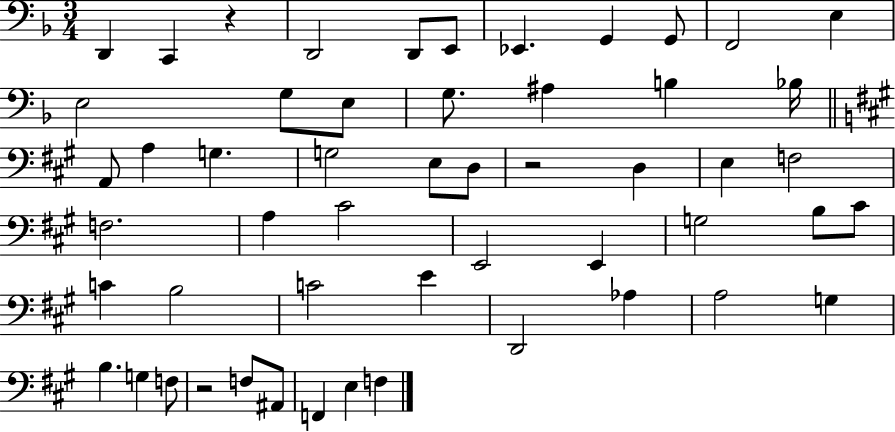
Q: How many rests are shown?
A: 3